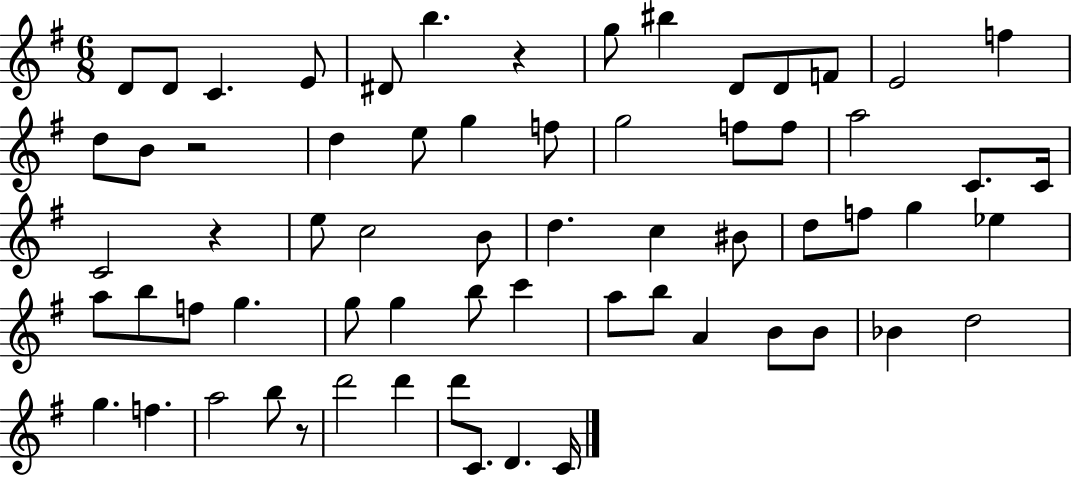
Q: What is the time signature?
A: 6/8